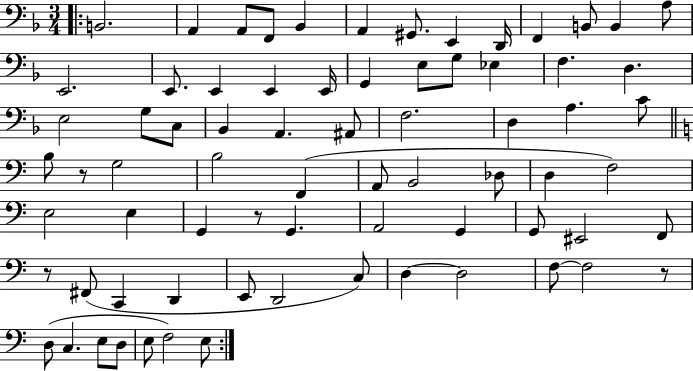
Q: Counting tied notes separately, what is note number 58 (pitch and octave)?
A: C3